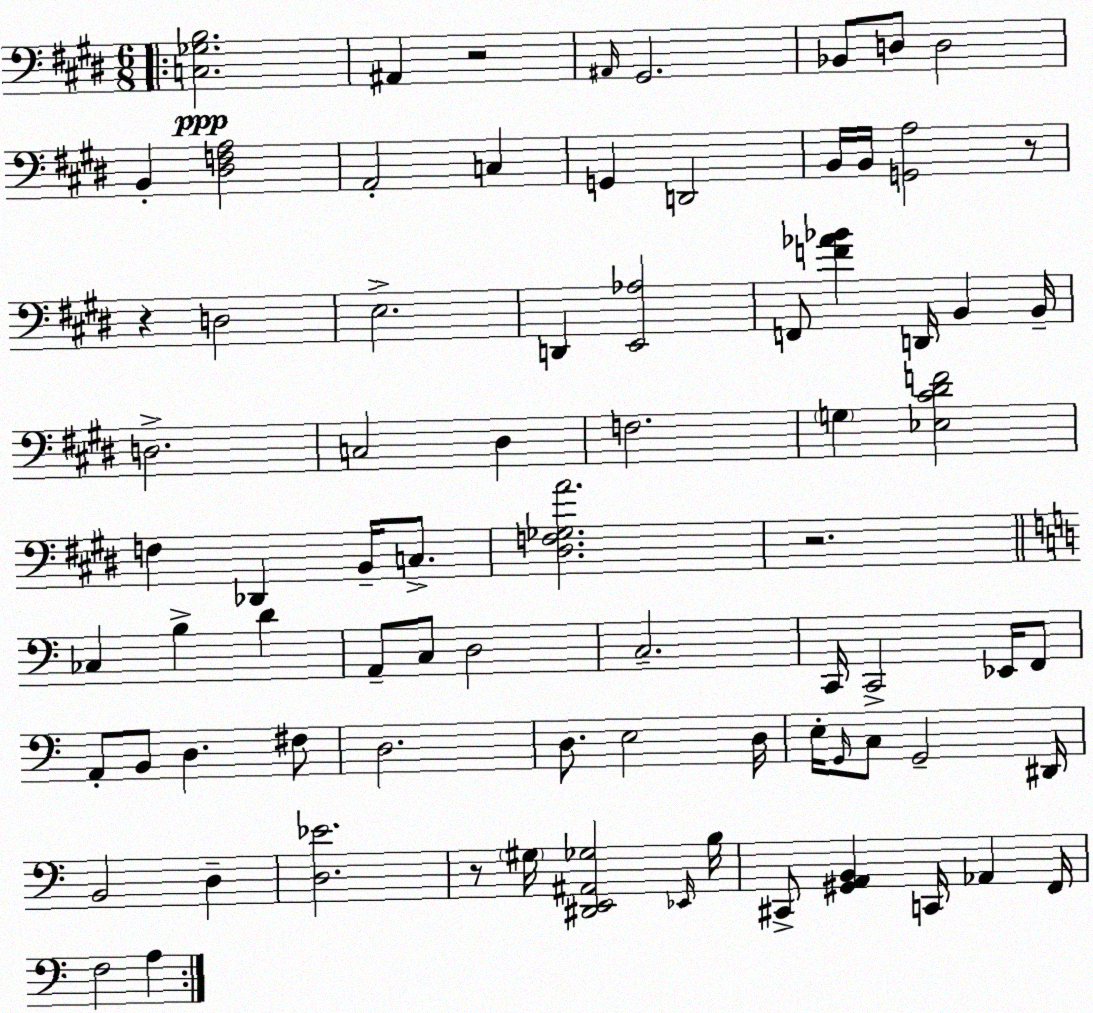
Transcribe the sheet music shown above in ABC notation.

X:1
T:
M:6/8
L:1/8
K:E clef=bass
|: !ppp![=C,_G,B,]6 | ^A,,2 z4 | {^A,,/2} G,,6 | _B,, =D, =D,4 |
.B,,2 [D,=F,A,]4 | .A,,4 =C,2 | =G,,2 =D,,4 | B,,/2 B,,/2 [=G,,A,]4 z |
z2 =D,4 | !accent!E,6 | =D,,2 [E,,_A,]4 | =F,, [=F_A_B]2 =D,,/2 =B,,2 !tenuto!=B,,/2 |
!accent!=D,6 | =C,4 D,2 | =F,6 | =G,2 [_E,CD=F]4 |
=F,2 _D,,2 !tenuto!B,,/2 !accent!=C,3/2 | [D,=F,_G,A]6 | z6 ||
K:C clef=bass
_C,2 !accent!B,2 D2 | !tenuto!A,, C, D,4 | !tenuto!C,6 | C,,/2 !accent!C,,4 _E,,/2 F,, |
.A,, B,, D,3 ^F, | D,6 | D,3/2 E,4 D,/2 | .E,/2 {G,,/2} C, !tenuto!G,,4 ^D,,/2 |
B,,4 !tenuto!D,2 | [D,_E]6 | z ^G,/2 [^D,,E,,^A,,_G,]4 {_E,,/2} B,/2 | !accent!^C,, [^G,,A,,B,,]2 =C,,/2 _A,,2 F,,/2 |
F,4 A,2 :|